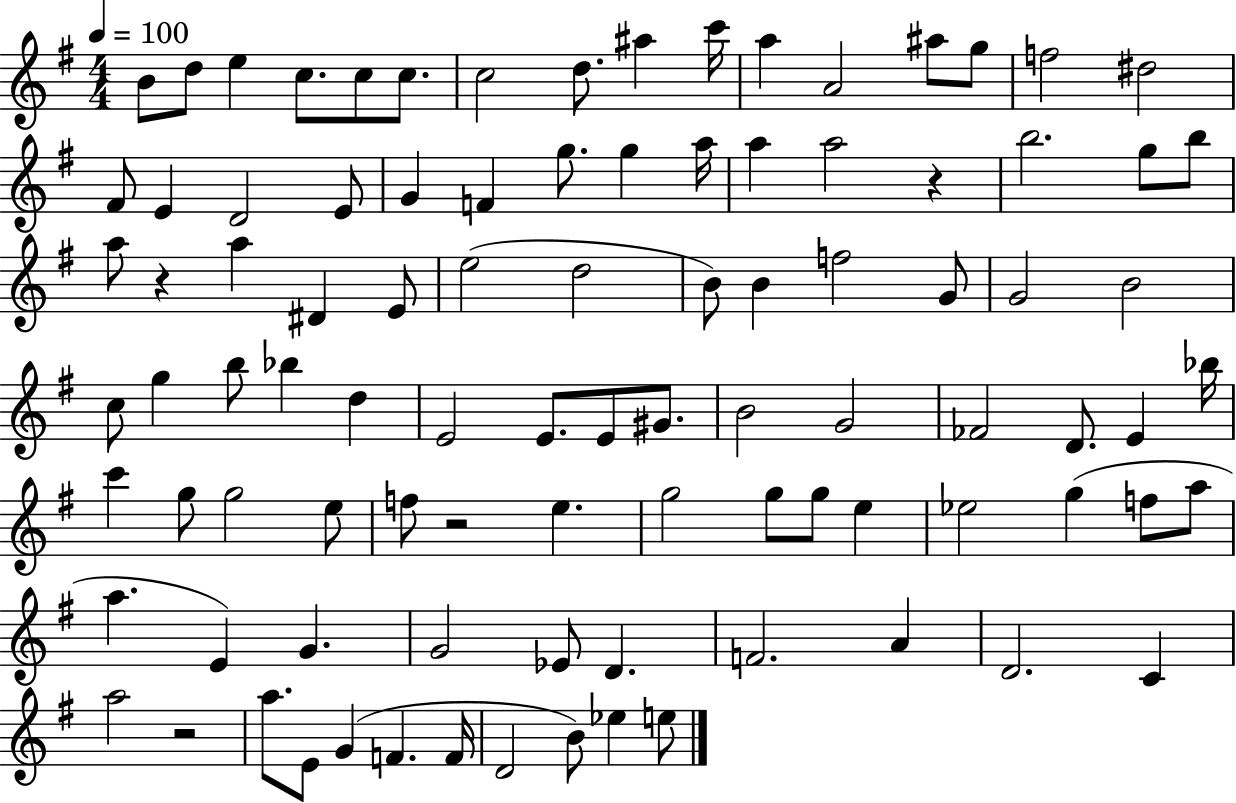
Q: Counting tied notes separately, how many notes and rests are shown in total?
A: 95